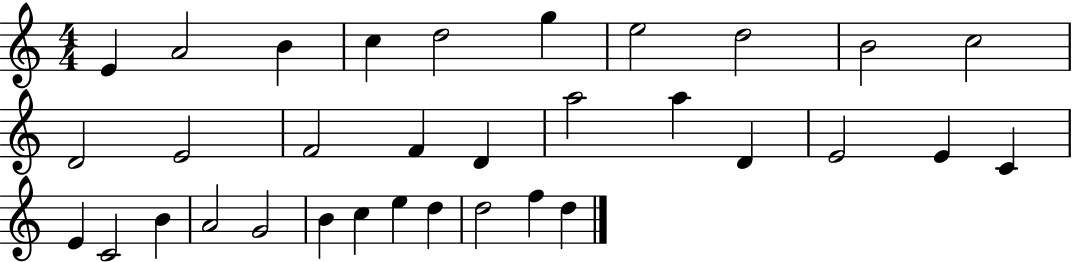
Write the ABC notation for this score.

X:1
T:
M:4/4
L:1/8
K:C
E2 A4 B2 | c2 d4 g2 | e4 d4 | B4 c4 |
D4 E4 | F4 F2 D2 | a4 a2 D2 | E4 E2 C2 |
E2 C4 B2 | A4 G4 | B2 c2 e2 d2 | d4 f2 d2 |]